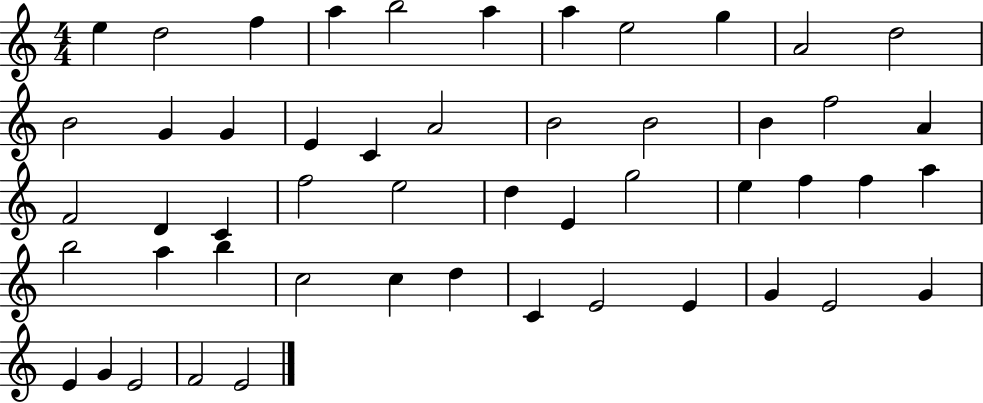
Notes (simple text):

E5/q D5/h F5/q A5/q B5/h A5/q A5/q E5/h G5/q A4/h D5/h B4/h G4/q G4/q E4/q C4/q A4/h B4/h B4/h B4/q F5/h A4/q F4/h D4/q C4/q F5/h E5/h D5/q E4/q G5/h E5/q F5/q F5/q A5/q B5/h A5/q B5/q C5/h C5/q D5/q C4/q E4/h E4/q G4/q E4/h G4/q E4/q G4/q E4/h F4/h E4/h